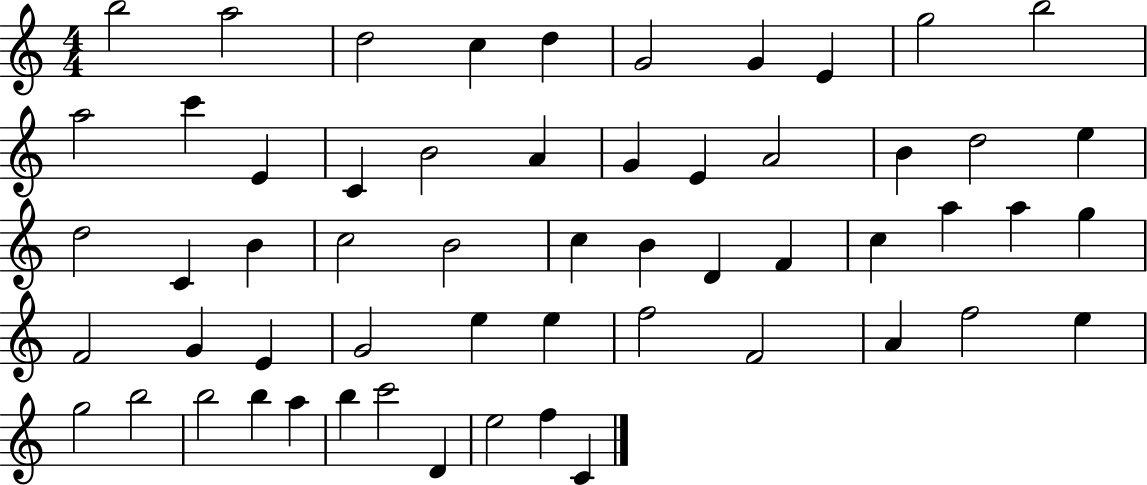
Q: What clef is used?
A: treble